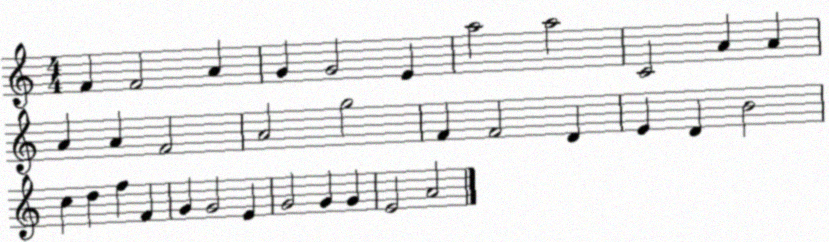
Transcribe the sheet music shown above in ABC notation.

X:1
T:
M:4/4
L:1/8
K:C
F2 F4 A2 | G2 G4 E2 | a4 a4 | C4 A2 A2 |
A2 A2 F4 | A4 g4 | F2 F4 D2 | E2 D2 B4 |
c2 d2 f2 F2 | G2 G4 E2 | G4 G2 G2 | E4 A4 |]